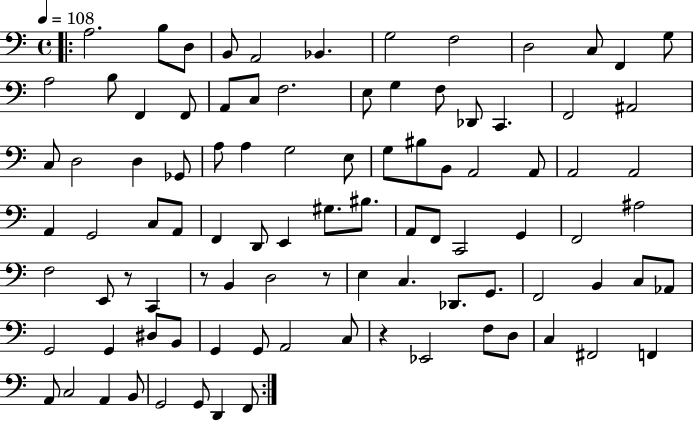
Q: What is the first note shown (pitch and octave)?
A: A3